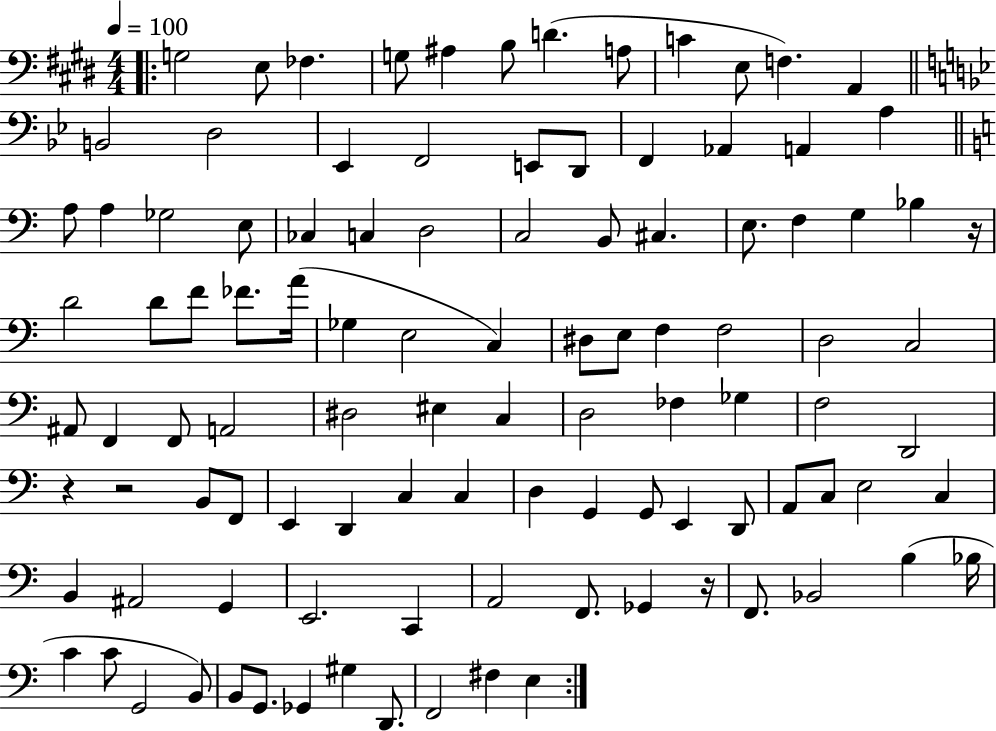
G3/h E3/e Fb3/q. G3/e A#3/q B3/e D4/q. A3/e C4/q E3/e F3/q. A2/q B2/h D3/h Eb2/q F2/h E2/e D2/e F2/q Ab2/q A2/q A3/q A3/e A3/q Gb3/h E3/e Cb3/q C3/q D3/h C3/h B2/e C#3/q. E3/e. F3/q G3/q Bb3/q R/s D4/h D4/e F4/e Fb4/e. A4/s Gb3/q E3/h C3/q D#3/e E3/e F3/q F3/h D3/h C3/h A#2/e F2/q F2/e A2/h D#3/h E#3/q C3/q D3/h Fb3/q Gb3/q F3/h D2/h R/q R/h B2/e F2/e E2/q D2/q C3/q C3/q D3/q G2/q G2/e E2/q D2/e A2/e C3/e E3/h C3/q B2/q A#2/h G2/q E2/h. C2/q A2/h F2/e. Gb2/q R/s F2/e. Bb2/h B3/q Bb3/s C4/q C4/e G2/h B2/e B2/e G2/e. Gb2/q G#3/q D2/e. F2/h F#3/q E3/q